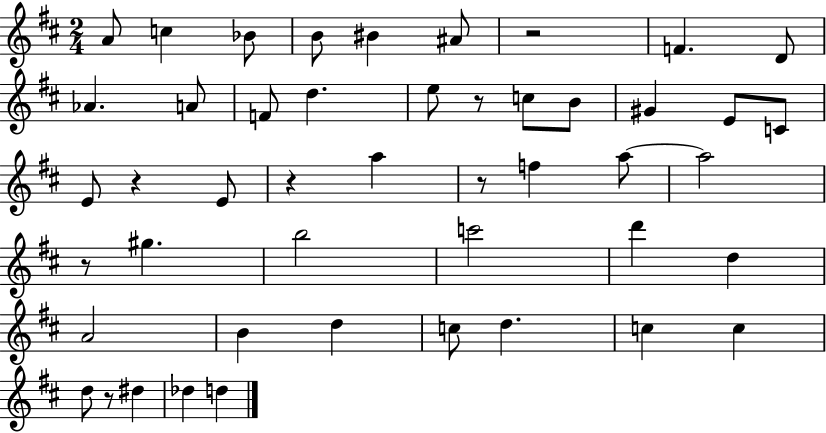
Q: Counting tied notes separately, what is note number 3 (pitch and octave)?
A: Bb4